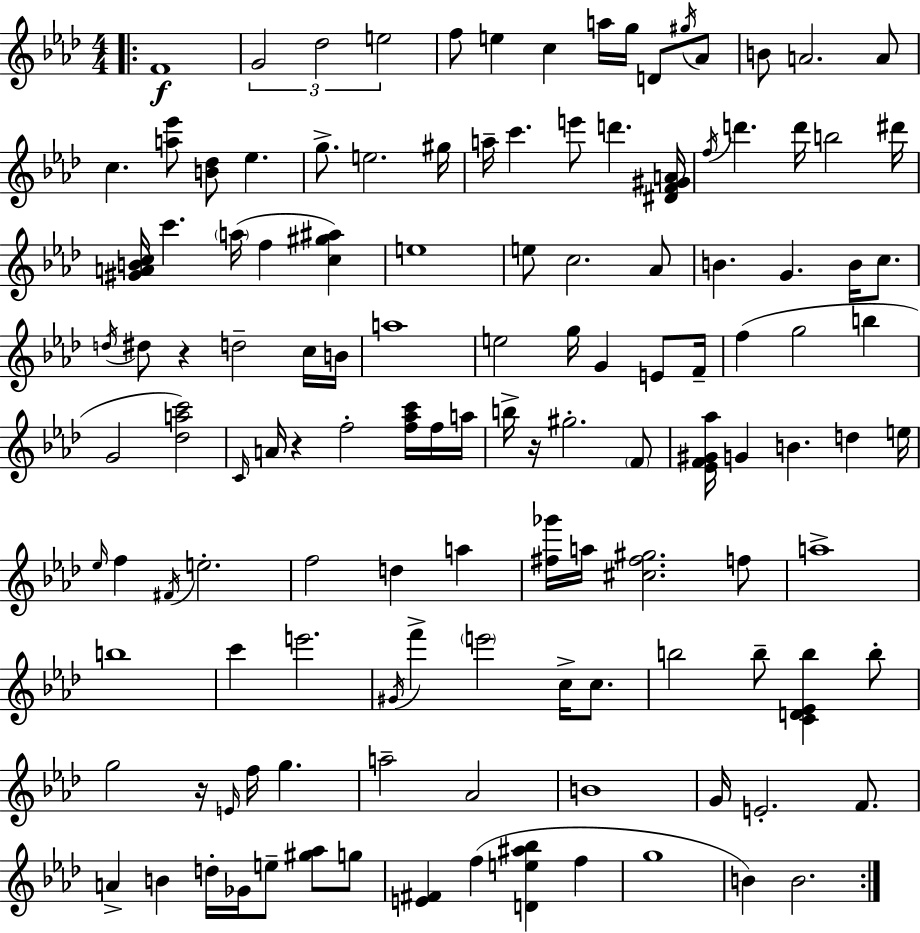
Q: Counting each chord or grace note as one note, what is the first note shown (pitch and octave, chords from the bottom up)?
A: F4